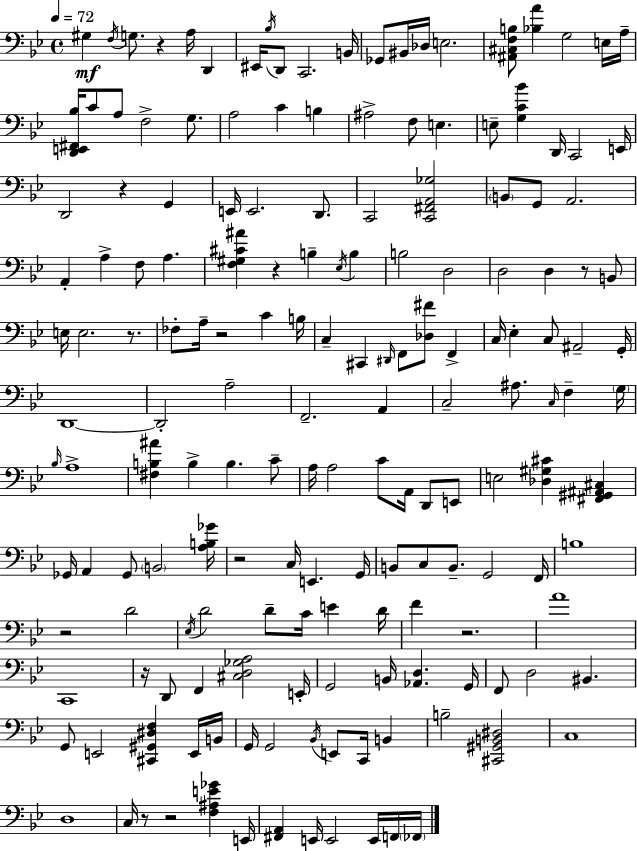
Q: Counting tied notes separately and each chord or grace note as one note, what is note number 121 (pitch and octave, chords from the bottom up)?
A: D4